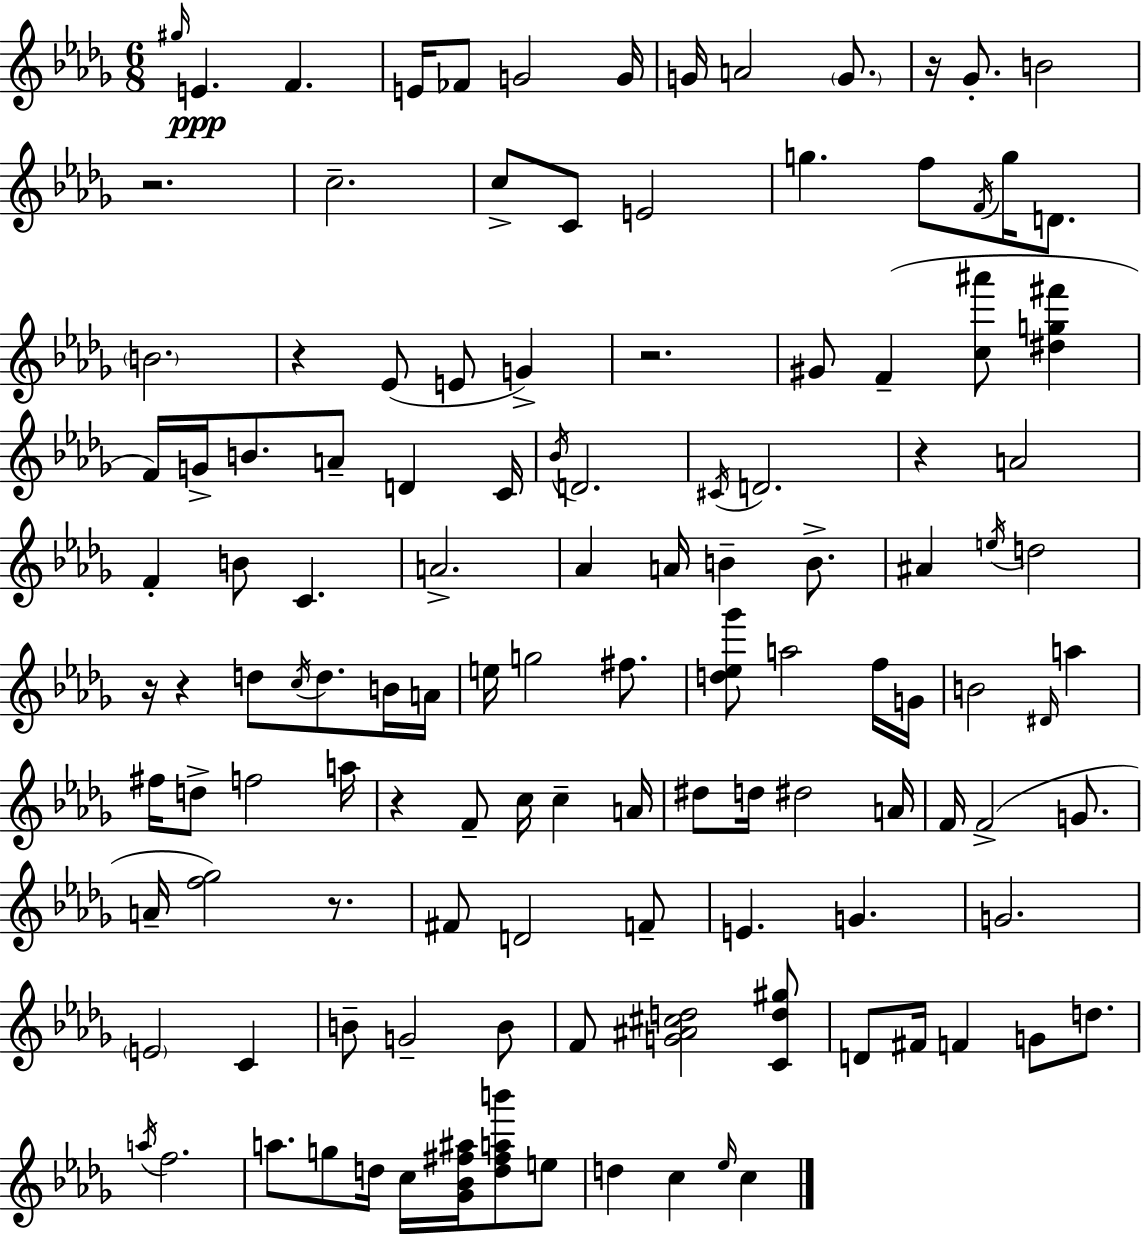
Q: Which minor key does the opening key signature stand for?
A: Bb minor